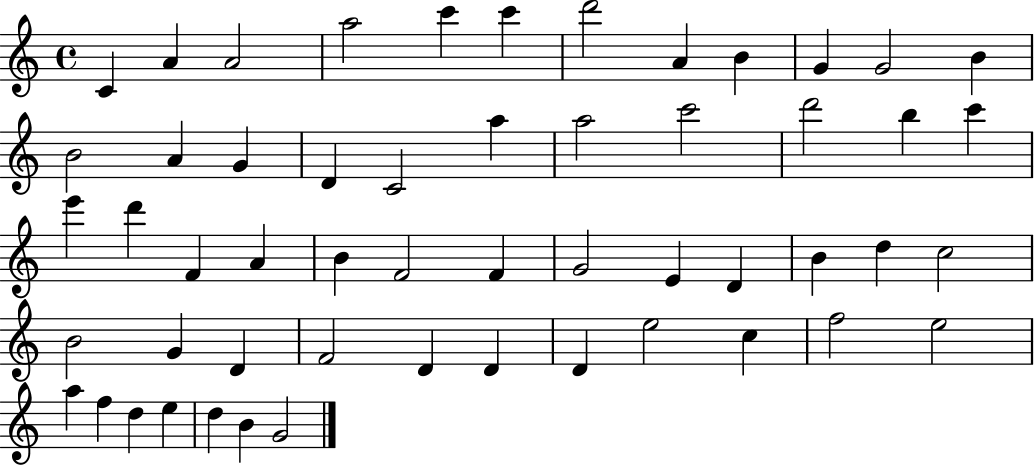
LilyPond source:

{
  \clef treble
  \time 4/4
  \defaultTimeSignature
  \key c \major
  c'4 a'4 a'2 | a''2 c'''4 c'''4 | d'''2 a'4 b'4 | g'4 g'2 b'4 | \break b'2 a'4 g'4 | d'4 c'2 a''4 | a''2 c'''2 | d'''2 b''4 c'''4 | \break e'''4 d'''4 f'4 a'4 | b'4 f'2 f'4 | g'2 e'4 d'4 | b'4 d''4 c''2 | \break b'2 g'4 d'4 | f'2 d'4 d'4 | d'4 e''2 c''4 | f''2 e''2 | \break a''4 f''4 d''4 e''4 | d''4 b'4 g'2 | \bar "|."
}